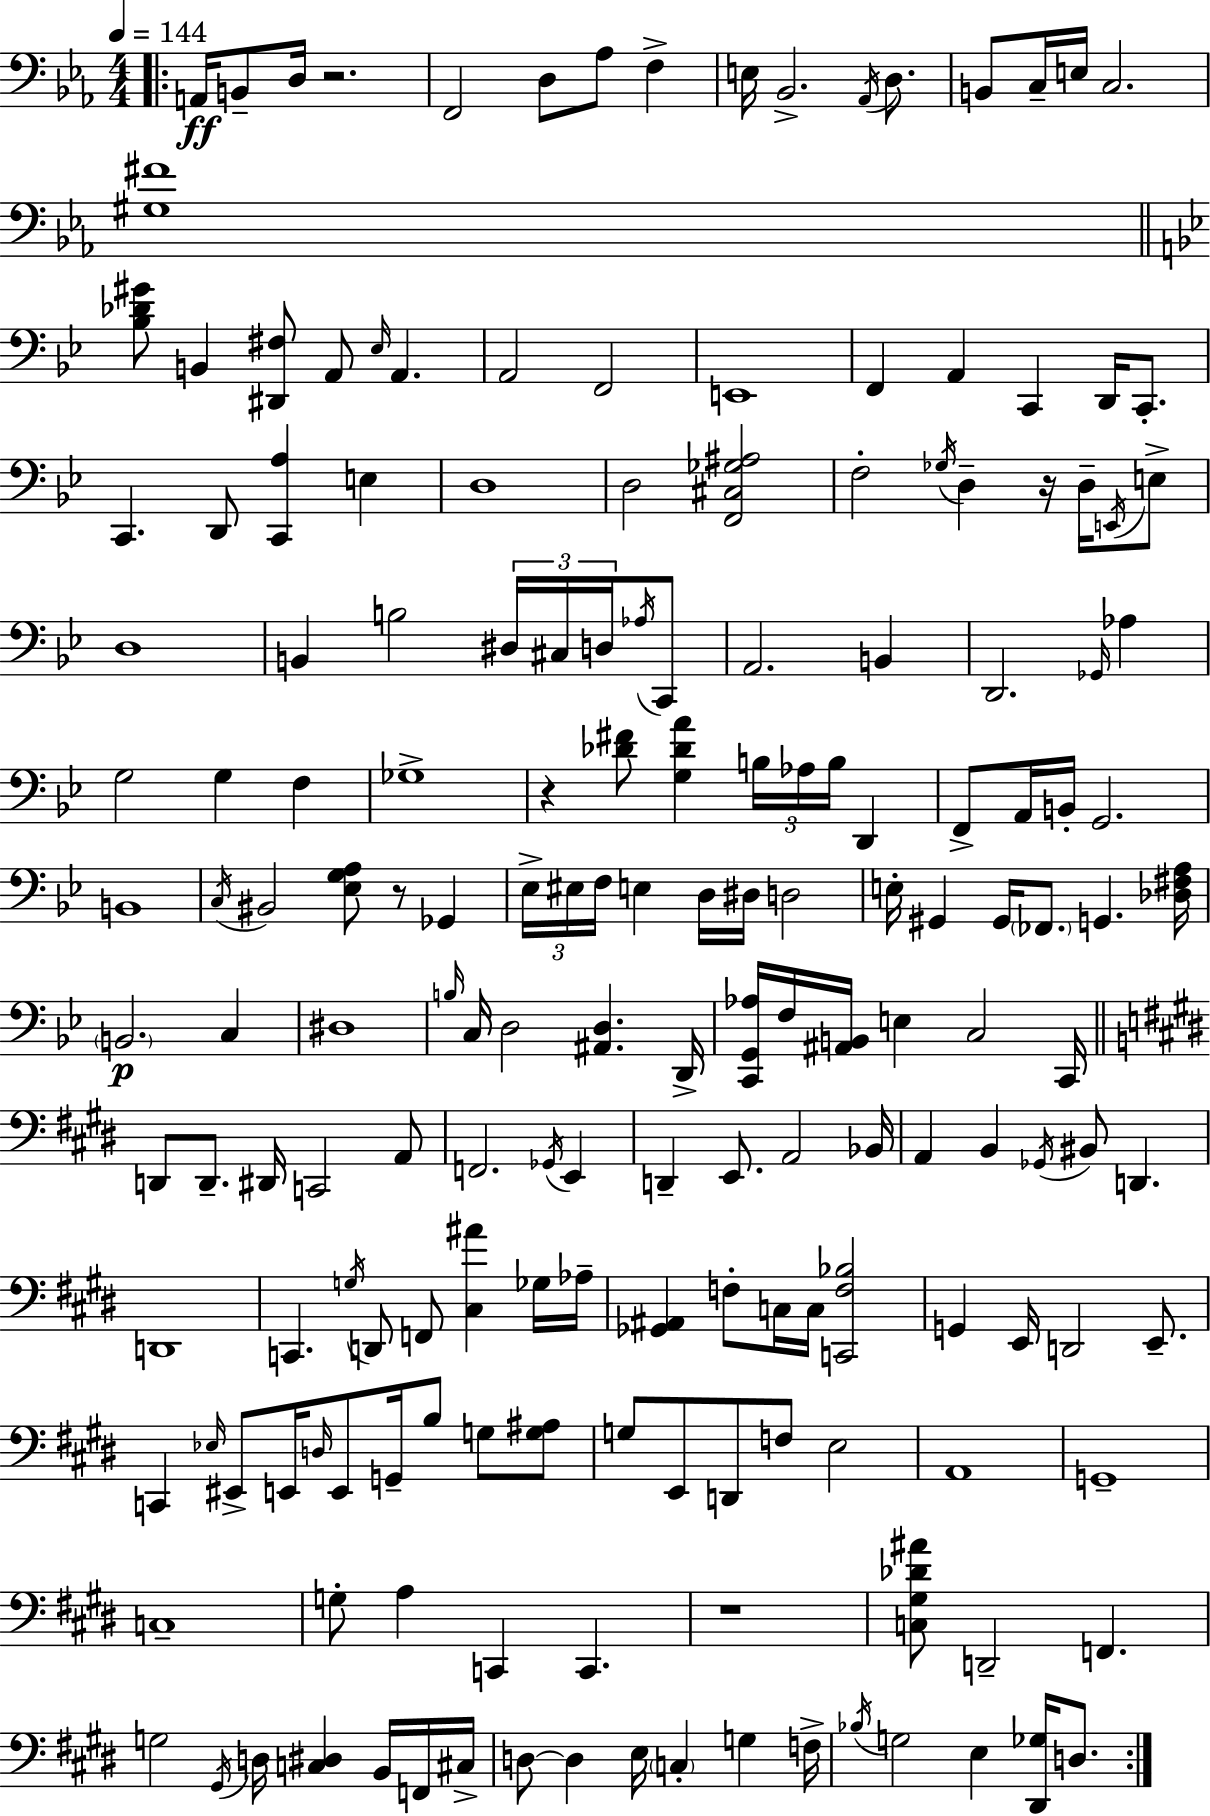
X:1
T:
M:4/4
L:1/8
Q:1/4=144
K:Cm clef=bass
|: !ff!=A,,/2 !tenuto!=B,, D,/2 z6 | F,,4 D, A, !accent!F,2 | =E,/2 !accent!B,,6 {/A,,/2} D,3/2 | =B,, !tenuto!C,/2 =E,/2 C,6 |
[^G,^F]8 ||
K:Bb clef=bass
[B,_D^G] =B,,2 [^D,,^F,] A,, {E,/2} A,,3 | A,,4 F,,4 | =E,,8 | F,,2 A,,2 C,,2 D,,/2 .C,,3/2 |
C,,3 D,, [C,,A,]2 =E,2 | D,8 | D,4 [F,,^C,_G,^A,]4 | .F,4 {/_G,/2} !tenuto!D,2 z/2 !tenuto!D,/2 {/=E,,/2} !accent!=E, |
D,8 | =B,,2 =B,4 (3^D,/2 ^C,/2 =D,/2 {/_A,/2} =C,, | A,,6 =B,,2 | D,,6 {_G,,/2} _A,2 |
G,4 G,2 F,2 | !accent!_G,8 | z2 [_D^F] [G,_DA]2 (3=B,/2 _A,/2 =B,/2 =D,,2 | !accent!F,, A,,/2 .=B,,/2 G,,6 |
=B,,8 | {/C,/2} ^B,,4 [E,G,A,] z _G,,2 | (3!accent!E,/2 ^E,/2 F,/2 =E,2 D,/2 ^D,/2 =D,4 | .=E,/2 ^G,,2 ^G,,/2 _F,,3/2 =G,,3 [_D,^F,A,]/2 |
!p!=B,,6 C,2 | ^D,8 | {=B,/2} C,/2 D,4 [^A,,D,]3 !accent!D,,/2 | [C,,G,,_A,]/2 F,/2 [^A,,=B,,]/2 =E,2 C,4 C,,/2 ||
K:E clef=bass
=D,, !tenuto!=D,,3/2 ^D,,/2 =C,,4 A,, | =F,,6 {/_G,,/2} E,,2 | !tenuto!=D,,2 E,,3/2 A,,4 _B,,/2 | A,,2 B,,2 {/_G,,/2} ^B,, =D,,3 |
=D,,8 | =C,,3 {/=G,/2} =D,, =F,, [^C,^A]2 _G,/2 !tenuto!_A,/2 | [_G,,^A,,]2 .=F, =C,/2 =C,/2 [=C,,=F,_B,]4 | =G,,2 E,,/2 =D,,4 !tenuto!E,,3/2 |
=C,,2 {_E,/2} !accent!^E,, =E,,/2 {=D,/2} =E,, !tenuto!=G,,/2 B, =G, [=G,^A,] | =G, E,, =D,, =F, E,4 | A,,8 | !tenuto!=G,,8 |
!tenuto!=C,8 | .=G, A,2 =C,,2 =C,,3 | z8 | [=C,G,_D^A] !tenuto!=D,,4 =F,,3 |
=G,4 {/^G,,/2} =D,/2 [=C,^D,]2 B,,/2 =F,,/2 !accent!^C,/2 | =D,- =D,2 E,/2 .=C,2 =G,2 !accent!=F,/2 | {/_B,/2} =G,4 E,2 [D,,_G,]/2 =D,3/2 :|